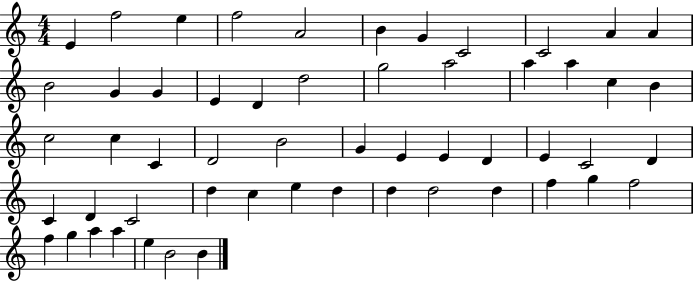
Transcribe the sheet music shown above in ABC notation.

X:1
T:
M:4/4
L:1/8
K:C
E2 f4 e2 | f4 A4 | B2 G2 C4 | C4 A2 A2 |
B4 G2 G2 | E2 D2 d4 | g4 a4 | a2 a2 c2 B2 |
c4 c2 C2 | D4 B4 | G2 E2 E2 D2 | E2 C4 D2 |
C2 D2 C4 | d2 c2 e2 d2 | d2 d4 d2 | f2 g2 f4 |
f2 g2 a2 a2 | e2 B4 B2 |]